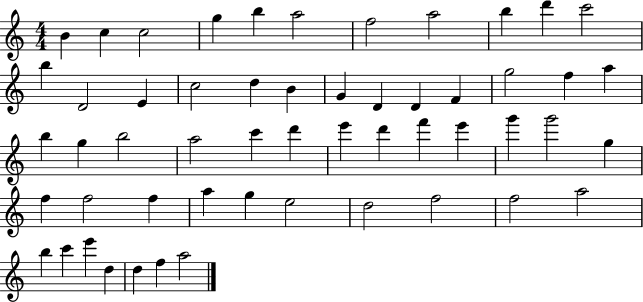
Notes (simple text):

B4/q C5/q C5/h G5/q B5/q A5/h F5/h A5/h B5/q D6/q C6/h B5/q D4/h E4/q C5/h D5/q B4/q G4/q D4/q D4/q F4/q G5/h F5/q A5/q B5/q G5/q B5/h A5/h C6/q D6/q E6/q D6/q F6/q E6/q G6/q G6/h G5/q F5/q F5/h F5/q A5/q G5/q E5/h D5/h F5/h F5/h A5/h B5/q C6/q E6/q D5/q D5/q F5/q A5/h